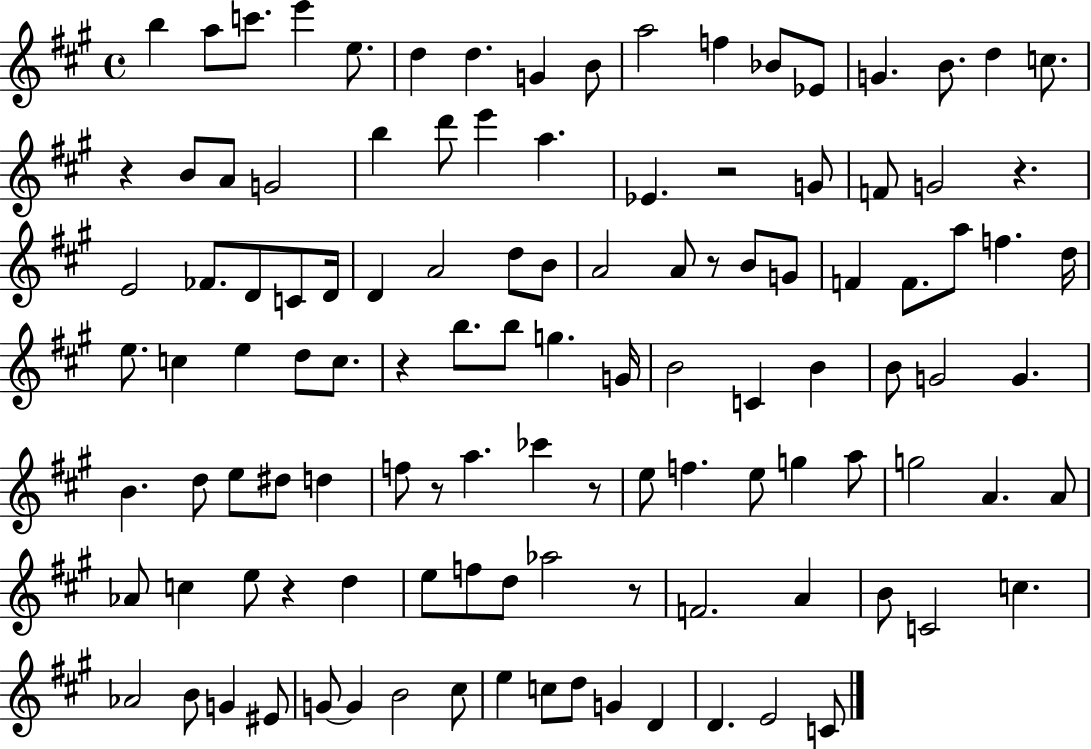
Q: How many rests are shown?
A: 9